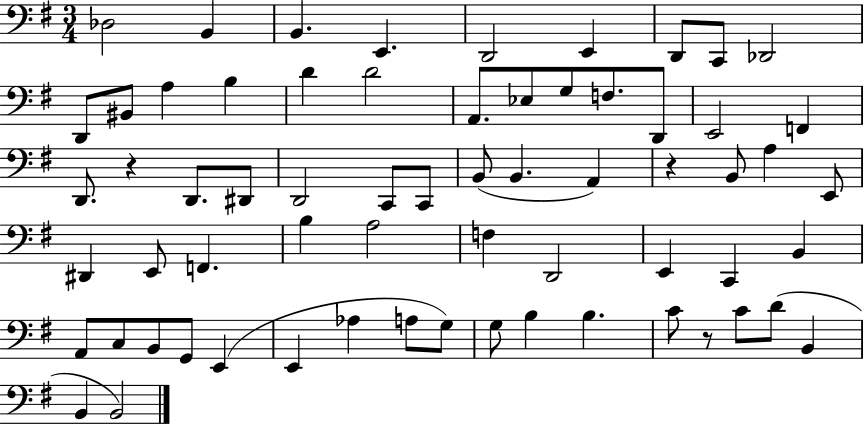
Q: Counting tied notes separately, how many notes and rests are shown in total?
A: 65